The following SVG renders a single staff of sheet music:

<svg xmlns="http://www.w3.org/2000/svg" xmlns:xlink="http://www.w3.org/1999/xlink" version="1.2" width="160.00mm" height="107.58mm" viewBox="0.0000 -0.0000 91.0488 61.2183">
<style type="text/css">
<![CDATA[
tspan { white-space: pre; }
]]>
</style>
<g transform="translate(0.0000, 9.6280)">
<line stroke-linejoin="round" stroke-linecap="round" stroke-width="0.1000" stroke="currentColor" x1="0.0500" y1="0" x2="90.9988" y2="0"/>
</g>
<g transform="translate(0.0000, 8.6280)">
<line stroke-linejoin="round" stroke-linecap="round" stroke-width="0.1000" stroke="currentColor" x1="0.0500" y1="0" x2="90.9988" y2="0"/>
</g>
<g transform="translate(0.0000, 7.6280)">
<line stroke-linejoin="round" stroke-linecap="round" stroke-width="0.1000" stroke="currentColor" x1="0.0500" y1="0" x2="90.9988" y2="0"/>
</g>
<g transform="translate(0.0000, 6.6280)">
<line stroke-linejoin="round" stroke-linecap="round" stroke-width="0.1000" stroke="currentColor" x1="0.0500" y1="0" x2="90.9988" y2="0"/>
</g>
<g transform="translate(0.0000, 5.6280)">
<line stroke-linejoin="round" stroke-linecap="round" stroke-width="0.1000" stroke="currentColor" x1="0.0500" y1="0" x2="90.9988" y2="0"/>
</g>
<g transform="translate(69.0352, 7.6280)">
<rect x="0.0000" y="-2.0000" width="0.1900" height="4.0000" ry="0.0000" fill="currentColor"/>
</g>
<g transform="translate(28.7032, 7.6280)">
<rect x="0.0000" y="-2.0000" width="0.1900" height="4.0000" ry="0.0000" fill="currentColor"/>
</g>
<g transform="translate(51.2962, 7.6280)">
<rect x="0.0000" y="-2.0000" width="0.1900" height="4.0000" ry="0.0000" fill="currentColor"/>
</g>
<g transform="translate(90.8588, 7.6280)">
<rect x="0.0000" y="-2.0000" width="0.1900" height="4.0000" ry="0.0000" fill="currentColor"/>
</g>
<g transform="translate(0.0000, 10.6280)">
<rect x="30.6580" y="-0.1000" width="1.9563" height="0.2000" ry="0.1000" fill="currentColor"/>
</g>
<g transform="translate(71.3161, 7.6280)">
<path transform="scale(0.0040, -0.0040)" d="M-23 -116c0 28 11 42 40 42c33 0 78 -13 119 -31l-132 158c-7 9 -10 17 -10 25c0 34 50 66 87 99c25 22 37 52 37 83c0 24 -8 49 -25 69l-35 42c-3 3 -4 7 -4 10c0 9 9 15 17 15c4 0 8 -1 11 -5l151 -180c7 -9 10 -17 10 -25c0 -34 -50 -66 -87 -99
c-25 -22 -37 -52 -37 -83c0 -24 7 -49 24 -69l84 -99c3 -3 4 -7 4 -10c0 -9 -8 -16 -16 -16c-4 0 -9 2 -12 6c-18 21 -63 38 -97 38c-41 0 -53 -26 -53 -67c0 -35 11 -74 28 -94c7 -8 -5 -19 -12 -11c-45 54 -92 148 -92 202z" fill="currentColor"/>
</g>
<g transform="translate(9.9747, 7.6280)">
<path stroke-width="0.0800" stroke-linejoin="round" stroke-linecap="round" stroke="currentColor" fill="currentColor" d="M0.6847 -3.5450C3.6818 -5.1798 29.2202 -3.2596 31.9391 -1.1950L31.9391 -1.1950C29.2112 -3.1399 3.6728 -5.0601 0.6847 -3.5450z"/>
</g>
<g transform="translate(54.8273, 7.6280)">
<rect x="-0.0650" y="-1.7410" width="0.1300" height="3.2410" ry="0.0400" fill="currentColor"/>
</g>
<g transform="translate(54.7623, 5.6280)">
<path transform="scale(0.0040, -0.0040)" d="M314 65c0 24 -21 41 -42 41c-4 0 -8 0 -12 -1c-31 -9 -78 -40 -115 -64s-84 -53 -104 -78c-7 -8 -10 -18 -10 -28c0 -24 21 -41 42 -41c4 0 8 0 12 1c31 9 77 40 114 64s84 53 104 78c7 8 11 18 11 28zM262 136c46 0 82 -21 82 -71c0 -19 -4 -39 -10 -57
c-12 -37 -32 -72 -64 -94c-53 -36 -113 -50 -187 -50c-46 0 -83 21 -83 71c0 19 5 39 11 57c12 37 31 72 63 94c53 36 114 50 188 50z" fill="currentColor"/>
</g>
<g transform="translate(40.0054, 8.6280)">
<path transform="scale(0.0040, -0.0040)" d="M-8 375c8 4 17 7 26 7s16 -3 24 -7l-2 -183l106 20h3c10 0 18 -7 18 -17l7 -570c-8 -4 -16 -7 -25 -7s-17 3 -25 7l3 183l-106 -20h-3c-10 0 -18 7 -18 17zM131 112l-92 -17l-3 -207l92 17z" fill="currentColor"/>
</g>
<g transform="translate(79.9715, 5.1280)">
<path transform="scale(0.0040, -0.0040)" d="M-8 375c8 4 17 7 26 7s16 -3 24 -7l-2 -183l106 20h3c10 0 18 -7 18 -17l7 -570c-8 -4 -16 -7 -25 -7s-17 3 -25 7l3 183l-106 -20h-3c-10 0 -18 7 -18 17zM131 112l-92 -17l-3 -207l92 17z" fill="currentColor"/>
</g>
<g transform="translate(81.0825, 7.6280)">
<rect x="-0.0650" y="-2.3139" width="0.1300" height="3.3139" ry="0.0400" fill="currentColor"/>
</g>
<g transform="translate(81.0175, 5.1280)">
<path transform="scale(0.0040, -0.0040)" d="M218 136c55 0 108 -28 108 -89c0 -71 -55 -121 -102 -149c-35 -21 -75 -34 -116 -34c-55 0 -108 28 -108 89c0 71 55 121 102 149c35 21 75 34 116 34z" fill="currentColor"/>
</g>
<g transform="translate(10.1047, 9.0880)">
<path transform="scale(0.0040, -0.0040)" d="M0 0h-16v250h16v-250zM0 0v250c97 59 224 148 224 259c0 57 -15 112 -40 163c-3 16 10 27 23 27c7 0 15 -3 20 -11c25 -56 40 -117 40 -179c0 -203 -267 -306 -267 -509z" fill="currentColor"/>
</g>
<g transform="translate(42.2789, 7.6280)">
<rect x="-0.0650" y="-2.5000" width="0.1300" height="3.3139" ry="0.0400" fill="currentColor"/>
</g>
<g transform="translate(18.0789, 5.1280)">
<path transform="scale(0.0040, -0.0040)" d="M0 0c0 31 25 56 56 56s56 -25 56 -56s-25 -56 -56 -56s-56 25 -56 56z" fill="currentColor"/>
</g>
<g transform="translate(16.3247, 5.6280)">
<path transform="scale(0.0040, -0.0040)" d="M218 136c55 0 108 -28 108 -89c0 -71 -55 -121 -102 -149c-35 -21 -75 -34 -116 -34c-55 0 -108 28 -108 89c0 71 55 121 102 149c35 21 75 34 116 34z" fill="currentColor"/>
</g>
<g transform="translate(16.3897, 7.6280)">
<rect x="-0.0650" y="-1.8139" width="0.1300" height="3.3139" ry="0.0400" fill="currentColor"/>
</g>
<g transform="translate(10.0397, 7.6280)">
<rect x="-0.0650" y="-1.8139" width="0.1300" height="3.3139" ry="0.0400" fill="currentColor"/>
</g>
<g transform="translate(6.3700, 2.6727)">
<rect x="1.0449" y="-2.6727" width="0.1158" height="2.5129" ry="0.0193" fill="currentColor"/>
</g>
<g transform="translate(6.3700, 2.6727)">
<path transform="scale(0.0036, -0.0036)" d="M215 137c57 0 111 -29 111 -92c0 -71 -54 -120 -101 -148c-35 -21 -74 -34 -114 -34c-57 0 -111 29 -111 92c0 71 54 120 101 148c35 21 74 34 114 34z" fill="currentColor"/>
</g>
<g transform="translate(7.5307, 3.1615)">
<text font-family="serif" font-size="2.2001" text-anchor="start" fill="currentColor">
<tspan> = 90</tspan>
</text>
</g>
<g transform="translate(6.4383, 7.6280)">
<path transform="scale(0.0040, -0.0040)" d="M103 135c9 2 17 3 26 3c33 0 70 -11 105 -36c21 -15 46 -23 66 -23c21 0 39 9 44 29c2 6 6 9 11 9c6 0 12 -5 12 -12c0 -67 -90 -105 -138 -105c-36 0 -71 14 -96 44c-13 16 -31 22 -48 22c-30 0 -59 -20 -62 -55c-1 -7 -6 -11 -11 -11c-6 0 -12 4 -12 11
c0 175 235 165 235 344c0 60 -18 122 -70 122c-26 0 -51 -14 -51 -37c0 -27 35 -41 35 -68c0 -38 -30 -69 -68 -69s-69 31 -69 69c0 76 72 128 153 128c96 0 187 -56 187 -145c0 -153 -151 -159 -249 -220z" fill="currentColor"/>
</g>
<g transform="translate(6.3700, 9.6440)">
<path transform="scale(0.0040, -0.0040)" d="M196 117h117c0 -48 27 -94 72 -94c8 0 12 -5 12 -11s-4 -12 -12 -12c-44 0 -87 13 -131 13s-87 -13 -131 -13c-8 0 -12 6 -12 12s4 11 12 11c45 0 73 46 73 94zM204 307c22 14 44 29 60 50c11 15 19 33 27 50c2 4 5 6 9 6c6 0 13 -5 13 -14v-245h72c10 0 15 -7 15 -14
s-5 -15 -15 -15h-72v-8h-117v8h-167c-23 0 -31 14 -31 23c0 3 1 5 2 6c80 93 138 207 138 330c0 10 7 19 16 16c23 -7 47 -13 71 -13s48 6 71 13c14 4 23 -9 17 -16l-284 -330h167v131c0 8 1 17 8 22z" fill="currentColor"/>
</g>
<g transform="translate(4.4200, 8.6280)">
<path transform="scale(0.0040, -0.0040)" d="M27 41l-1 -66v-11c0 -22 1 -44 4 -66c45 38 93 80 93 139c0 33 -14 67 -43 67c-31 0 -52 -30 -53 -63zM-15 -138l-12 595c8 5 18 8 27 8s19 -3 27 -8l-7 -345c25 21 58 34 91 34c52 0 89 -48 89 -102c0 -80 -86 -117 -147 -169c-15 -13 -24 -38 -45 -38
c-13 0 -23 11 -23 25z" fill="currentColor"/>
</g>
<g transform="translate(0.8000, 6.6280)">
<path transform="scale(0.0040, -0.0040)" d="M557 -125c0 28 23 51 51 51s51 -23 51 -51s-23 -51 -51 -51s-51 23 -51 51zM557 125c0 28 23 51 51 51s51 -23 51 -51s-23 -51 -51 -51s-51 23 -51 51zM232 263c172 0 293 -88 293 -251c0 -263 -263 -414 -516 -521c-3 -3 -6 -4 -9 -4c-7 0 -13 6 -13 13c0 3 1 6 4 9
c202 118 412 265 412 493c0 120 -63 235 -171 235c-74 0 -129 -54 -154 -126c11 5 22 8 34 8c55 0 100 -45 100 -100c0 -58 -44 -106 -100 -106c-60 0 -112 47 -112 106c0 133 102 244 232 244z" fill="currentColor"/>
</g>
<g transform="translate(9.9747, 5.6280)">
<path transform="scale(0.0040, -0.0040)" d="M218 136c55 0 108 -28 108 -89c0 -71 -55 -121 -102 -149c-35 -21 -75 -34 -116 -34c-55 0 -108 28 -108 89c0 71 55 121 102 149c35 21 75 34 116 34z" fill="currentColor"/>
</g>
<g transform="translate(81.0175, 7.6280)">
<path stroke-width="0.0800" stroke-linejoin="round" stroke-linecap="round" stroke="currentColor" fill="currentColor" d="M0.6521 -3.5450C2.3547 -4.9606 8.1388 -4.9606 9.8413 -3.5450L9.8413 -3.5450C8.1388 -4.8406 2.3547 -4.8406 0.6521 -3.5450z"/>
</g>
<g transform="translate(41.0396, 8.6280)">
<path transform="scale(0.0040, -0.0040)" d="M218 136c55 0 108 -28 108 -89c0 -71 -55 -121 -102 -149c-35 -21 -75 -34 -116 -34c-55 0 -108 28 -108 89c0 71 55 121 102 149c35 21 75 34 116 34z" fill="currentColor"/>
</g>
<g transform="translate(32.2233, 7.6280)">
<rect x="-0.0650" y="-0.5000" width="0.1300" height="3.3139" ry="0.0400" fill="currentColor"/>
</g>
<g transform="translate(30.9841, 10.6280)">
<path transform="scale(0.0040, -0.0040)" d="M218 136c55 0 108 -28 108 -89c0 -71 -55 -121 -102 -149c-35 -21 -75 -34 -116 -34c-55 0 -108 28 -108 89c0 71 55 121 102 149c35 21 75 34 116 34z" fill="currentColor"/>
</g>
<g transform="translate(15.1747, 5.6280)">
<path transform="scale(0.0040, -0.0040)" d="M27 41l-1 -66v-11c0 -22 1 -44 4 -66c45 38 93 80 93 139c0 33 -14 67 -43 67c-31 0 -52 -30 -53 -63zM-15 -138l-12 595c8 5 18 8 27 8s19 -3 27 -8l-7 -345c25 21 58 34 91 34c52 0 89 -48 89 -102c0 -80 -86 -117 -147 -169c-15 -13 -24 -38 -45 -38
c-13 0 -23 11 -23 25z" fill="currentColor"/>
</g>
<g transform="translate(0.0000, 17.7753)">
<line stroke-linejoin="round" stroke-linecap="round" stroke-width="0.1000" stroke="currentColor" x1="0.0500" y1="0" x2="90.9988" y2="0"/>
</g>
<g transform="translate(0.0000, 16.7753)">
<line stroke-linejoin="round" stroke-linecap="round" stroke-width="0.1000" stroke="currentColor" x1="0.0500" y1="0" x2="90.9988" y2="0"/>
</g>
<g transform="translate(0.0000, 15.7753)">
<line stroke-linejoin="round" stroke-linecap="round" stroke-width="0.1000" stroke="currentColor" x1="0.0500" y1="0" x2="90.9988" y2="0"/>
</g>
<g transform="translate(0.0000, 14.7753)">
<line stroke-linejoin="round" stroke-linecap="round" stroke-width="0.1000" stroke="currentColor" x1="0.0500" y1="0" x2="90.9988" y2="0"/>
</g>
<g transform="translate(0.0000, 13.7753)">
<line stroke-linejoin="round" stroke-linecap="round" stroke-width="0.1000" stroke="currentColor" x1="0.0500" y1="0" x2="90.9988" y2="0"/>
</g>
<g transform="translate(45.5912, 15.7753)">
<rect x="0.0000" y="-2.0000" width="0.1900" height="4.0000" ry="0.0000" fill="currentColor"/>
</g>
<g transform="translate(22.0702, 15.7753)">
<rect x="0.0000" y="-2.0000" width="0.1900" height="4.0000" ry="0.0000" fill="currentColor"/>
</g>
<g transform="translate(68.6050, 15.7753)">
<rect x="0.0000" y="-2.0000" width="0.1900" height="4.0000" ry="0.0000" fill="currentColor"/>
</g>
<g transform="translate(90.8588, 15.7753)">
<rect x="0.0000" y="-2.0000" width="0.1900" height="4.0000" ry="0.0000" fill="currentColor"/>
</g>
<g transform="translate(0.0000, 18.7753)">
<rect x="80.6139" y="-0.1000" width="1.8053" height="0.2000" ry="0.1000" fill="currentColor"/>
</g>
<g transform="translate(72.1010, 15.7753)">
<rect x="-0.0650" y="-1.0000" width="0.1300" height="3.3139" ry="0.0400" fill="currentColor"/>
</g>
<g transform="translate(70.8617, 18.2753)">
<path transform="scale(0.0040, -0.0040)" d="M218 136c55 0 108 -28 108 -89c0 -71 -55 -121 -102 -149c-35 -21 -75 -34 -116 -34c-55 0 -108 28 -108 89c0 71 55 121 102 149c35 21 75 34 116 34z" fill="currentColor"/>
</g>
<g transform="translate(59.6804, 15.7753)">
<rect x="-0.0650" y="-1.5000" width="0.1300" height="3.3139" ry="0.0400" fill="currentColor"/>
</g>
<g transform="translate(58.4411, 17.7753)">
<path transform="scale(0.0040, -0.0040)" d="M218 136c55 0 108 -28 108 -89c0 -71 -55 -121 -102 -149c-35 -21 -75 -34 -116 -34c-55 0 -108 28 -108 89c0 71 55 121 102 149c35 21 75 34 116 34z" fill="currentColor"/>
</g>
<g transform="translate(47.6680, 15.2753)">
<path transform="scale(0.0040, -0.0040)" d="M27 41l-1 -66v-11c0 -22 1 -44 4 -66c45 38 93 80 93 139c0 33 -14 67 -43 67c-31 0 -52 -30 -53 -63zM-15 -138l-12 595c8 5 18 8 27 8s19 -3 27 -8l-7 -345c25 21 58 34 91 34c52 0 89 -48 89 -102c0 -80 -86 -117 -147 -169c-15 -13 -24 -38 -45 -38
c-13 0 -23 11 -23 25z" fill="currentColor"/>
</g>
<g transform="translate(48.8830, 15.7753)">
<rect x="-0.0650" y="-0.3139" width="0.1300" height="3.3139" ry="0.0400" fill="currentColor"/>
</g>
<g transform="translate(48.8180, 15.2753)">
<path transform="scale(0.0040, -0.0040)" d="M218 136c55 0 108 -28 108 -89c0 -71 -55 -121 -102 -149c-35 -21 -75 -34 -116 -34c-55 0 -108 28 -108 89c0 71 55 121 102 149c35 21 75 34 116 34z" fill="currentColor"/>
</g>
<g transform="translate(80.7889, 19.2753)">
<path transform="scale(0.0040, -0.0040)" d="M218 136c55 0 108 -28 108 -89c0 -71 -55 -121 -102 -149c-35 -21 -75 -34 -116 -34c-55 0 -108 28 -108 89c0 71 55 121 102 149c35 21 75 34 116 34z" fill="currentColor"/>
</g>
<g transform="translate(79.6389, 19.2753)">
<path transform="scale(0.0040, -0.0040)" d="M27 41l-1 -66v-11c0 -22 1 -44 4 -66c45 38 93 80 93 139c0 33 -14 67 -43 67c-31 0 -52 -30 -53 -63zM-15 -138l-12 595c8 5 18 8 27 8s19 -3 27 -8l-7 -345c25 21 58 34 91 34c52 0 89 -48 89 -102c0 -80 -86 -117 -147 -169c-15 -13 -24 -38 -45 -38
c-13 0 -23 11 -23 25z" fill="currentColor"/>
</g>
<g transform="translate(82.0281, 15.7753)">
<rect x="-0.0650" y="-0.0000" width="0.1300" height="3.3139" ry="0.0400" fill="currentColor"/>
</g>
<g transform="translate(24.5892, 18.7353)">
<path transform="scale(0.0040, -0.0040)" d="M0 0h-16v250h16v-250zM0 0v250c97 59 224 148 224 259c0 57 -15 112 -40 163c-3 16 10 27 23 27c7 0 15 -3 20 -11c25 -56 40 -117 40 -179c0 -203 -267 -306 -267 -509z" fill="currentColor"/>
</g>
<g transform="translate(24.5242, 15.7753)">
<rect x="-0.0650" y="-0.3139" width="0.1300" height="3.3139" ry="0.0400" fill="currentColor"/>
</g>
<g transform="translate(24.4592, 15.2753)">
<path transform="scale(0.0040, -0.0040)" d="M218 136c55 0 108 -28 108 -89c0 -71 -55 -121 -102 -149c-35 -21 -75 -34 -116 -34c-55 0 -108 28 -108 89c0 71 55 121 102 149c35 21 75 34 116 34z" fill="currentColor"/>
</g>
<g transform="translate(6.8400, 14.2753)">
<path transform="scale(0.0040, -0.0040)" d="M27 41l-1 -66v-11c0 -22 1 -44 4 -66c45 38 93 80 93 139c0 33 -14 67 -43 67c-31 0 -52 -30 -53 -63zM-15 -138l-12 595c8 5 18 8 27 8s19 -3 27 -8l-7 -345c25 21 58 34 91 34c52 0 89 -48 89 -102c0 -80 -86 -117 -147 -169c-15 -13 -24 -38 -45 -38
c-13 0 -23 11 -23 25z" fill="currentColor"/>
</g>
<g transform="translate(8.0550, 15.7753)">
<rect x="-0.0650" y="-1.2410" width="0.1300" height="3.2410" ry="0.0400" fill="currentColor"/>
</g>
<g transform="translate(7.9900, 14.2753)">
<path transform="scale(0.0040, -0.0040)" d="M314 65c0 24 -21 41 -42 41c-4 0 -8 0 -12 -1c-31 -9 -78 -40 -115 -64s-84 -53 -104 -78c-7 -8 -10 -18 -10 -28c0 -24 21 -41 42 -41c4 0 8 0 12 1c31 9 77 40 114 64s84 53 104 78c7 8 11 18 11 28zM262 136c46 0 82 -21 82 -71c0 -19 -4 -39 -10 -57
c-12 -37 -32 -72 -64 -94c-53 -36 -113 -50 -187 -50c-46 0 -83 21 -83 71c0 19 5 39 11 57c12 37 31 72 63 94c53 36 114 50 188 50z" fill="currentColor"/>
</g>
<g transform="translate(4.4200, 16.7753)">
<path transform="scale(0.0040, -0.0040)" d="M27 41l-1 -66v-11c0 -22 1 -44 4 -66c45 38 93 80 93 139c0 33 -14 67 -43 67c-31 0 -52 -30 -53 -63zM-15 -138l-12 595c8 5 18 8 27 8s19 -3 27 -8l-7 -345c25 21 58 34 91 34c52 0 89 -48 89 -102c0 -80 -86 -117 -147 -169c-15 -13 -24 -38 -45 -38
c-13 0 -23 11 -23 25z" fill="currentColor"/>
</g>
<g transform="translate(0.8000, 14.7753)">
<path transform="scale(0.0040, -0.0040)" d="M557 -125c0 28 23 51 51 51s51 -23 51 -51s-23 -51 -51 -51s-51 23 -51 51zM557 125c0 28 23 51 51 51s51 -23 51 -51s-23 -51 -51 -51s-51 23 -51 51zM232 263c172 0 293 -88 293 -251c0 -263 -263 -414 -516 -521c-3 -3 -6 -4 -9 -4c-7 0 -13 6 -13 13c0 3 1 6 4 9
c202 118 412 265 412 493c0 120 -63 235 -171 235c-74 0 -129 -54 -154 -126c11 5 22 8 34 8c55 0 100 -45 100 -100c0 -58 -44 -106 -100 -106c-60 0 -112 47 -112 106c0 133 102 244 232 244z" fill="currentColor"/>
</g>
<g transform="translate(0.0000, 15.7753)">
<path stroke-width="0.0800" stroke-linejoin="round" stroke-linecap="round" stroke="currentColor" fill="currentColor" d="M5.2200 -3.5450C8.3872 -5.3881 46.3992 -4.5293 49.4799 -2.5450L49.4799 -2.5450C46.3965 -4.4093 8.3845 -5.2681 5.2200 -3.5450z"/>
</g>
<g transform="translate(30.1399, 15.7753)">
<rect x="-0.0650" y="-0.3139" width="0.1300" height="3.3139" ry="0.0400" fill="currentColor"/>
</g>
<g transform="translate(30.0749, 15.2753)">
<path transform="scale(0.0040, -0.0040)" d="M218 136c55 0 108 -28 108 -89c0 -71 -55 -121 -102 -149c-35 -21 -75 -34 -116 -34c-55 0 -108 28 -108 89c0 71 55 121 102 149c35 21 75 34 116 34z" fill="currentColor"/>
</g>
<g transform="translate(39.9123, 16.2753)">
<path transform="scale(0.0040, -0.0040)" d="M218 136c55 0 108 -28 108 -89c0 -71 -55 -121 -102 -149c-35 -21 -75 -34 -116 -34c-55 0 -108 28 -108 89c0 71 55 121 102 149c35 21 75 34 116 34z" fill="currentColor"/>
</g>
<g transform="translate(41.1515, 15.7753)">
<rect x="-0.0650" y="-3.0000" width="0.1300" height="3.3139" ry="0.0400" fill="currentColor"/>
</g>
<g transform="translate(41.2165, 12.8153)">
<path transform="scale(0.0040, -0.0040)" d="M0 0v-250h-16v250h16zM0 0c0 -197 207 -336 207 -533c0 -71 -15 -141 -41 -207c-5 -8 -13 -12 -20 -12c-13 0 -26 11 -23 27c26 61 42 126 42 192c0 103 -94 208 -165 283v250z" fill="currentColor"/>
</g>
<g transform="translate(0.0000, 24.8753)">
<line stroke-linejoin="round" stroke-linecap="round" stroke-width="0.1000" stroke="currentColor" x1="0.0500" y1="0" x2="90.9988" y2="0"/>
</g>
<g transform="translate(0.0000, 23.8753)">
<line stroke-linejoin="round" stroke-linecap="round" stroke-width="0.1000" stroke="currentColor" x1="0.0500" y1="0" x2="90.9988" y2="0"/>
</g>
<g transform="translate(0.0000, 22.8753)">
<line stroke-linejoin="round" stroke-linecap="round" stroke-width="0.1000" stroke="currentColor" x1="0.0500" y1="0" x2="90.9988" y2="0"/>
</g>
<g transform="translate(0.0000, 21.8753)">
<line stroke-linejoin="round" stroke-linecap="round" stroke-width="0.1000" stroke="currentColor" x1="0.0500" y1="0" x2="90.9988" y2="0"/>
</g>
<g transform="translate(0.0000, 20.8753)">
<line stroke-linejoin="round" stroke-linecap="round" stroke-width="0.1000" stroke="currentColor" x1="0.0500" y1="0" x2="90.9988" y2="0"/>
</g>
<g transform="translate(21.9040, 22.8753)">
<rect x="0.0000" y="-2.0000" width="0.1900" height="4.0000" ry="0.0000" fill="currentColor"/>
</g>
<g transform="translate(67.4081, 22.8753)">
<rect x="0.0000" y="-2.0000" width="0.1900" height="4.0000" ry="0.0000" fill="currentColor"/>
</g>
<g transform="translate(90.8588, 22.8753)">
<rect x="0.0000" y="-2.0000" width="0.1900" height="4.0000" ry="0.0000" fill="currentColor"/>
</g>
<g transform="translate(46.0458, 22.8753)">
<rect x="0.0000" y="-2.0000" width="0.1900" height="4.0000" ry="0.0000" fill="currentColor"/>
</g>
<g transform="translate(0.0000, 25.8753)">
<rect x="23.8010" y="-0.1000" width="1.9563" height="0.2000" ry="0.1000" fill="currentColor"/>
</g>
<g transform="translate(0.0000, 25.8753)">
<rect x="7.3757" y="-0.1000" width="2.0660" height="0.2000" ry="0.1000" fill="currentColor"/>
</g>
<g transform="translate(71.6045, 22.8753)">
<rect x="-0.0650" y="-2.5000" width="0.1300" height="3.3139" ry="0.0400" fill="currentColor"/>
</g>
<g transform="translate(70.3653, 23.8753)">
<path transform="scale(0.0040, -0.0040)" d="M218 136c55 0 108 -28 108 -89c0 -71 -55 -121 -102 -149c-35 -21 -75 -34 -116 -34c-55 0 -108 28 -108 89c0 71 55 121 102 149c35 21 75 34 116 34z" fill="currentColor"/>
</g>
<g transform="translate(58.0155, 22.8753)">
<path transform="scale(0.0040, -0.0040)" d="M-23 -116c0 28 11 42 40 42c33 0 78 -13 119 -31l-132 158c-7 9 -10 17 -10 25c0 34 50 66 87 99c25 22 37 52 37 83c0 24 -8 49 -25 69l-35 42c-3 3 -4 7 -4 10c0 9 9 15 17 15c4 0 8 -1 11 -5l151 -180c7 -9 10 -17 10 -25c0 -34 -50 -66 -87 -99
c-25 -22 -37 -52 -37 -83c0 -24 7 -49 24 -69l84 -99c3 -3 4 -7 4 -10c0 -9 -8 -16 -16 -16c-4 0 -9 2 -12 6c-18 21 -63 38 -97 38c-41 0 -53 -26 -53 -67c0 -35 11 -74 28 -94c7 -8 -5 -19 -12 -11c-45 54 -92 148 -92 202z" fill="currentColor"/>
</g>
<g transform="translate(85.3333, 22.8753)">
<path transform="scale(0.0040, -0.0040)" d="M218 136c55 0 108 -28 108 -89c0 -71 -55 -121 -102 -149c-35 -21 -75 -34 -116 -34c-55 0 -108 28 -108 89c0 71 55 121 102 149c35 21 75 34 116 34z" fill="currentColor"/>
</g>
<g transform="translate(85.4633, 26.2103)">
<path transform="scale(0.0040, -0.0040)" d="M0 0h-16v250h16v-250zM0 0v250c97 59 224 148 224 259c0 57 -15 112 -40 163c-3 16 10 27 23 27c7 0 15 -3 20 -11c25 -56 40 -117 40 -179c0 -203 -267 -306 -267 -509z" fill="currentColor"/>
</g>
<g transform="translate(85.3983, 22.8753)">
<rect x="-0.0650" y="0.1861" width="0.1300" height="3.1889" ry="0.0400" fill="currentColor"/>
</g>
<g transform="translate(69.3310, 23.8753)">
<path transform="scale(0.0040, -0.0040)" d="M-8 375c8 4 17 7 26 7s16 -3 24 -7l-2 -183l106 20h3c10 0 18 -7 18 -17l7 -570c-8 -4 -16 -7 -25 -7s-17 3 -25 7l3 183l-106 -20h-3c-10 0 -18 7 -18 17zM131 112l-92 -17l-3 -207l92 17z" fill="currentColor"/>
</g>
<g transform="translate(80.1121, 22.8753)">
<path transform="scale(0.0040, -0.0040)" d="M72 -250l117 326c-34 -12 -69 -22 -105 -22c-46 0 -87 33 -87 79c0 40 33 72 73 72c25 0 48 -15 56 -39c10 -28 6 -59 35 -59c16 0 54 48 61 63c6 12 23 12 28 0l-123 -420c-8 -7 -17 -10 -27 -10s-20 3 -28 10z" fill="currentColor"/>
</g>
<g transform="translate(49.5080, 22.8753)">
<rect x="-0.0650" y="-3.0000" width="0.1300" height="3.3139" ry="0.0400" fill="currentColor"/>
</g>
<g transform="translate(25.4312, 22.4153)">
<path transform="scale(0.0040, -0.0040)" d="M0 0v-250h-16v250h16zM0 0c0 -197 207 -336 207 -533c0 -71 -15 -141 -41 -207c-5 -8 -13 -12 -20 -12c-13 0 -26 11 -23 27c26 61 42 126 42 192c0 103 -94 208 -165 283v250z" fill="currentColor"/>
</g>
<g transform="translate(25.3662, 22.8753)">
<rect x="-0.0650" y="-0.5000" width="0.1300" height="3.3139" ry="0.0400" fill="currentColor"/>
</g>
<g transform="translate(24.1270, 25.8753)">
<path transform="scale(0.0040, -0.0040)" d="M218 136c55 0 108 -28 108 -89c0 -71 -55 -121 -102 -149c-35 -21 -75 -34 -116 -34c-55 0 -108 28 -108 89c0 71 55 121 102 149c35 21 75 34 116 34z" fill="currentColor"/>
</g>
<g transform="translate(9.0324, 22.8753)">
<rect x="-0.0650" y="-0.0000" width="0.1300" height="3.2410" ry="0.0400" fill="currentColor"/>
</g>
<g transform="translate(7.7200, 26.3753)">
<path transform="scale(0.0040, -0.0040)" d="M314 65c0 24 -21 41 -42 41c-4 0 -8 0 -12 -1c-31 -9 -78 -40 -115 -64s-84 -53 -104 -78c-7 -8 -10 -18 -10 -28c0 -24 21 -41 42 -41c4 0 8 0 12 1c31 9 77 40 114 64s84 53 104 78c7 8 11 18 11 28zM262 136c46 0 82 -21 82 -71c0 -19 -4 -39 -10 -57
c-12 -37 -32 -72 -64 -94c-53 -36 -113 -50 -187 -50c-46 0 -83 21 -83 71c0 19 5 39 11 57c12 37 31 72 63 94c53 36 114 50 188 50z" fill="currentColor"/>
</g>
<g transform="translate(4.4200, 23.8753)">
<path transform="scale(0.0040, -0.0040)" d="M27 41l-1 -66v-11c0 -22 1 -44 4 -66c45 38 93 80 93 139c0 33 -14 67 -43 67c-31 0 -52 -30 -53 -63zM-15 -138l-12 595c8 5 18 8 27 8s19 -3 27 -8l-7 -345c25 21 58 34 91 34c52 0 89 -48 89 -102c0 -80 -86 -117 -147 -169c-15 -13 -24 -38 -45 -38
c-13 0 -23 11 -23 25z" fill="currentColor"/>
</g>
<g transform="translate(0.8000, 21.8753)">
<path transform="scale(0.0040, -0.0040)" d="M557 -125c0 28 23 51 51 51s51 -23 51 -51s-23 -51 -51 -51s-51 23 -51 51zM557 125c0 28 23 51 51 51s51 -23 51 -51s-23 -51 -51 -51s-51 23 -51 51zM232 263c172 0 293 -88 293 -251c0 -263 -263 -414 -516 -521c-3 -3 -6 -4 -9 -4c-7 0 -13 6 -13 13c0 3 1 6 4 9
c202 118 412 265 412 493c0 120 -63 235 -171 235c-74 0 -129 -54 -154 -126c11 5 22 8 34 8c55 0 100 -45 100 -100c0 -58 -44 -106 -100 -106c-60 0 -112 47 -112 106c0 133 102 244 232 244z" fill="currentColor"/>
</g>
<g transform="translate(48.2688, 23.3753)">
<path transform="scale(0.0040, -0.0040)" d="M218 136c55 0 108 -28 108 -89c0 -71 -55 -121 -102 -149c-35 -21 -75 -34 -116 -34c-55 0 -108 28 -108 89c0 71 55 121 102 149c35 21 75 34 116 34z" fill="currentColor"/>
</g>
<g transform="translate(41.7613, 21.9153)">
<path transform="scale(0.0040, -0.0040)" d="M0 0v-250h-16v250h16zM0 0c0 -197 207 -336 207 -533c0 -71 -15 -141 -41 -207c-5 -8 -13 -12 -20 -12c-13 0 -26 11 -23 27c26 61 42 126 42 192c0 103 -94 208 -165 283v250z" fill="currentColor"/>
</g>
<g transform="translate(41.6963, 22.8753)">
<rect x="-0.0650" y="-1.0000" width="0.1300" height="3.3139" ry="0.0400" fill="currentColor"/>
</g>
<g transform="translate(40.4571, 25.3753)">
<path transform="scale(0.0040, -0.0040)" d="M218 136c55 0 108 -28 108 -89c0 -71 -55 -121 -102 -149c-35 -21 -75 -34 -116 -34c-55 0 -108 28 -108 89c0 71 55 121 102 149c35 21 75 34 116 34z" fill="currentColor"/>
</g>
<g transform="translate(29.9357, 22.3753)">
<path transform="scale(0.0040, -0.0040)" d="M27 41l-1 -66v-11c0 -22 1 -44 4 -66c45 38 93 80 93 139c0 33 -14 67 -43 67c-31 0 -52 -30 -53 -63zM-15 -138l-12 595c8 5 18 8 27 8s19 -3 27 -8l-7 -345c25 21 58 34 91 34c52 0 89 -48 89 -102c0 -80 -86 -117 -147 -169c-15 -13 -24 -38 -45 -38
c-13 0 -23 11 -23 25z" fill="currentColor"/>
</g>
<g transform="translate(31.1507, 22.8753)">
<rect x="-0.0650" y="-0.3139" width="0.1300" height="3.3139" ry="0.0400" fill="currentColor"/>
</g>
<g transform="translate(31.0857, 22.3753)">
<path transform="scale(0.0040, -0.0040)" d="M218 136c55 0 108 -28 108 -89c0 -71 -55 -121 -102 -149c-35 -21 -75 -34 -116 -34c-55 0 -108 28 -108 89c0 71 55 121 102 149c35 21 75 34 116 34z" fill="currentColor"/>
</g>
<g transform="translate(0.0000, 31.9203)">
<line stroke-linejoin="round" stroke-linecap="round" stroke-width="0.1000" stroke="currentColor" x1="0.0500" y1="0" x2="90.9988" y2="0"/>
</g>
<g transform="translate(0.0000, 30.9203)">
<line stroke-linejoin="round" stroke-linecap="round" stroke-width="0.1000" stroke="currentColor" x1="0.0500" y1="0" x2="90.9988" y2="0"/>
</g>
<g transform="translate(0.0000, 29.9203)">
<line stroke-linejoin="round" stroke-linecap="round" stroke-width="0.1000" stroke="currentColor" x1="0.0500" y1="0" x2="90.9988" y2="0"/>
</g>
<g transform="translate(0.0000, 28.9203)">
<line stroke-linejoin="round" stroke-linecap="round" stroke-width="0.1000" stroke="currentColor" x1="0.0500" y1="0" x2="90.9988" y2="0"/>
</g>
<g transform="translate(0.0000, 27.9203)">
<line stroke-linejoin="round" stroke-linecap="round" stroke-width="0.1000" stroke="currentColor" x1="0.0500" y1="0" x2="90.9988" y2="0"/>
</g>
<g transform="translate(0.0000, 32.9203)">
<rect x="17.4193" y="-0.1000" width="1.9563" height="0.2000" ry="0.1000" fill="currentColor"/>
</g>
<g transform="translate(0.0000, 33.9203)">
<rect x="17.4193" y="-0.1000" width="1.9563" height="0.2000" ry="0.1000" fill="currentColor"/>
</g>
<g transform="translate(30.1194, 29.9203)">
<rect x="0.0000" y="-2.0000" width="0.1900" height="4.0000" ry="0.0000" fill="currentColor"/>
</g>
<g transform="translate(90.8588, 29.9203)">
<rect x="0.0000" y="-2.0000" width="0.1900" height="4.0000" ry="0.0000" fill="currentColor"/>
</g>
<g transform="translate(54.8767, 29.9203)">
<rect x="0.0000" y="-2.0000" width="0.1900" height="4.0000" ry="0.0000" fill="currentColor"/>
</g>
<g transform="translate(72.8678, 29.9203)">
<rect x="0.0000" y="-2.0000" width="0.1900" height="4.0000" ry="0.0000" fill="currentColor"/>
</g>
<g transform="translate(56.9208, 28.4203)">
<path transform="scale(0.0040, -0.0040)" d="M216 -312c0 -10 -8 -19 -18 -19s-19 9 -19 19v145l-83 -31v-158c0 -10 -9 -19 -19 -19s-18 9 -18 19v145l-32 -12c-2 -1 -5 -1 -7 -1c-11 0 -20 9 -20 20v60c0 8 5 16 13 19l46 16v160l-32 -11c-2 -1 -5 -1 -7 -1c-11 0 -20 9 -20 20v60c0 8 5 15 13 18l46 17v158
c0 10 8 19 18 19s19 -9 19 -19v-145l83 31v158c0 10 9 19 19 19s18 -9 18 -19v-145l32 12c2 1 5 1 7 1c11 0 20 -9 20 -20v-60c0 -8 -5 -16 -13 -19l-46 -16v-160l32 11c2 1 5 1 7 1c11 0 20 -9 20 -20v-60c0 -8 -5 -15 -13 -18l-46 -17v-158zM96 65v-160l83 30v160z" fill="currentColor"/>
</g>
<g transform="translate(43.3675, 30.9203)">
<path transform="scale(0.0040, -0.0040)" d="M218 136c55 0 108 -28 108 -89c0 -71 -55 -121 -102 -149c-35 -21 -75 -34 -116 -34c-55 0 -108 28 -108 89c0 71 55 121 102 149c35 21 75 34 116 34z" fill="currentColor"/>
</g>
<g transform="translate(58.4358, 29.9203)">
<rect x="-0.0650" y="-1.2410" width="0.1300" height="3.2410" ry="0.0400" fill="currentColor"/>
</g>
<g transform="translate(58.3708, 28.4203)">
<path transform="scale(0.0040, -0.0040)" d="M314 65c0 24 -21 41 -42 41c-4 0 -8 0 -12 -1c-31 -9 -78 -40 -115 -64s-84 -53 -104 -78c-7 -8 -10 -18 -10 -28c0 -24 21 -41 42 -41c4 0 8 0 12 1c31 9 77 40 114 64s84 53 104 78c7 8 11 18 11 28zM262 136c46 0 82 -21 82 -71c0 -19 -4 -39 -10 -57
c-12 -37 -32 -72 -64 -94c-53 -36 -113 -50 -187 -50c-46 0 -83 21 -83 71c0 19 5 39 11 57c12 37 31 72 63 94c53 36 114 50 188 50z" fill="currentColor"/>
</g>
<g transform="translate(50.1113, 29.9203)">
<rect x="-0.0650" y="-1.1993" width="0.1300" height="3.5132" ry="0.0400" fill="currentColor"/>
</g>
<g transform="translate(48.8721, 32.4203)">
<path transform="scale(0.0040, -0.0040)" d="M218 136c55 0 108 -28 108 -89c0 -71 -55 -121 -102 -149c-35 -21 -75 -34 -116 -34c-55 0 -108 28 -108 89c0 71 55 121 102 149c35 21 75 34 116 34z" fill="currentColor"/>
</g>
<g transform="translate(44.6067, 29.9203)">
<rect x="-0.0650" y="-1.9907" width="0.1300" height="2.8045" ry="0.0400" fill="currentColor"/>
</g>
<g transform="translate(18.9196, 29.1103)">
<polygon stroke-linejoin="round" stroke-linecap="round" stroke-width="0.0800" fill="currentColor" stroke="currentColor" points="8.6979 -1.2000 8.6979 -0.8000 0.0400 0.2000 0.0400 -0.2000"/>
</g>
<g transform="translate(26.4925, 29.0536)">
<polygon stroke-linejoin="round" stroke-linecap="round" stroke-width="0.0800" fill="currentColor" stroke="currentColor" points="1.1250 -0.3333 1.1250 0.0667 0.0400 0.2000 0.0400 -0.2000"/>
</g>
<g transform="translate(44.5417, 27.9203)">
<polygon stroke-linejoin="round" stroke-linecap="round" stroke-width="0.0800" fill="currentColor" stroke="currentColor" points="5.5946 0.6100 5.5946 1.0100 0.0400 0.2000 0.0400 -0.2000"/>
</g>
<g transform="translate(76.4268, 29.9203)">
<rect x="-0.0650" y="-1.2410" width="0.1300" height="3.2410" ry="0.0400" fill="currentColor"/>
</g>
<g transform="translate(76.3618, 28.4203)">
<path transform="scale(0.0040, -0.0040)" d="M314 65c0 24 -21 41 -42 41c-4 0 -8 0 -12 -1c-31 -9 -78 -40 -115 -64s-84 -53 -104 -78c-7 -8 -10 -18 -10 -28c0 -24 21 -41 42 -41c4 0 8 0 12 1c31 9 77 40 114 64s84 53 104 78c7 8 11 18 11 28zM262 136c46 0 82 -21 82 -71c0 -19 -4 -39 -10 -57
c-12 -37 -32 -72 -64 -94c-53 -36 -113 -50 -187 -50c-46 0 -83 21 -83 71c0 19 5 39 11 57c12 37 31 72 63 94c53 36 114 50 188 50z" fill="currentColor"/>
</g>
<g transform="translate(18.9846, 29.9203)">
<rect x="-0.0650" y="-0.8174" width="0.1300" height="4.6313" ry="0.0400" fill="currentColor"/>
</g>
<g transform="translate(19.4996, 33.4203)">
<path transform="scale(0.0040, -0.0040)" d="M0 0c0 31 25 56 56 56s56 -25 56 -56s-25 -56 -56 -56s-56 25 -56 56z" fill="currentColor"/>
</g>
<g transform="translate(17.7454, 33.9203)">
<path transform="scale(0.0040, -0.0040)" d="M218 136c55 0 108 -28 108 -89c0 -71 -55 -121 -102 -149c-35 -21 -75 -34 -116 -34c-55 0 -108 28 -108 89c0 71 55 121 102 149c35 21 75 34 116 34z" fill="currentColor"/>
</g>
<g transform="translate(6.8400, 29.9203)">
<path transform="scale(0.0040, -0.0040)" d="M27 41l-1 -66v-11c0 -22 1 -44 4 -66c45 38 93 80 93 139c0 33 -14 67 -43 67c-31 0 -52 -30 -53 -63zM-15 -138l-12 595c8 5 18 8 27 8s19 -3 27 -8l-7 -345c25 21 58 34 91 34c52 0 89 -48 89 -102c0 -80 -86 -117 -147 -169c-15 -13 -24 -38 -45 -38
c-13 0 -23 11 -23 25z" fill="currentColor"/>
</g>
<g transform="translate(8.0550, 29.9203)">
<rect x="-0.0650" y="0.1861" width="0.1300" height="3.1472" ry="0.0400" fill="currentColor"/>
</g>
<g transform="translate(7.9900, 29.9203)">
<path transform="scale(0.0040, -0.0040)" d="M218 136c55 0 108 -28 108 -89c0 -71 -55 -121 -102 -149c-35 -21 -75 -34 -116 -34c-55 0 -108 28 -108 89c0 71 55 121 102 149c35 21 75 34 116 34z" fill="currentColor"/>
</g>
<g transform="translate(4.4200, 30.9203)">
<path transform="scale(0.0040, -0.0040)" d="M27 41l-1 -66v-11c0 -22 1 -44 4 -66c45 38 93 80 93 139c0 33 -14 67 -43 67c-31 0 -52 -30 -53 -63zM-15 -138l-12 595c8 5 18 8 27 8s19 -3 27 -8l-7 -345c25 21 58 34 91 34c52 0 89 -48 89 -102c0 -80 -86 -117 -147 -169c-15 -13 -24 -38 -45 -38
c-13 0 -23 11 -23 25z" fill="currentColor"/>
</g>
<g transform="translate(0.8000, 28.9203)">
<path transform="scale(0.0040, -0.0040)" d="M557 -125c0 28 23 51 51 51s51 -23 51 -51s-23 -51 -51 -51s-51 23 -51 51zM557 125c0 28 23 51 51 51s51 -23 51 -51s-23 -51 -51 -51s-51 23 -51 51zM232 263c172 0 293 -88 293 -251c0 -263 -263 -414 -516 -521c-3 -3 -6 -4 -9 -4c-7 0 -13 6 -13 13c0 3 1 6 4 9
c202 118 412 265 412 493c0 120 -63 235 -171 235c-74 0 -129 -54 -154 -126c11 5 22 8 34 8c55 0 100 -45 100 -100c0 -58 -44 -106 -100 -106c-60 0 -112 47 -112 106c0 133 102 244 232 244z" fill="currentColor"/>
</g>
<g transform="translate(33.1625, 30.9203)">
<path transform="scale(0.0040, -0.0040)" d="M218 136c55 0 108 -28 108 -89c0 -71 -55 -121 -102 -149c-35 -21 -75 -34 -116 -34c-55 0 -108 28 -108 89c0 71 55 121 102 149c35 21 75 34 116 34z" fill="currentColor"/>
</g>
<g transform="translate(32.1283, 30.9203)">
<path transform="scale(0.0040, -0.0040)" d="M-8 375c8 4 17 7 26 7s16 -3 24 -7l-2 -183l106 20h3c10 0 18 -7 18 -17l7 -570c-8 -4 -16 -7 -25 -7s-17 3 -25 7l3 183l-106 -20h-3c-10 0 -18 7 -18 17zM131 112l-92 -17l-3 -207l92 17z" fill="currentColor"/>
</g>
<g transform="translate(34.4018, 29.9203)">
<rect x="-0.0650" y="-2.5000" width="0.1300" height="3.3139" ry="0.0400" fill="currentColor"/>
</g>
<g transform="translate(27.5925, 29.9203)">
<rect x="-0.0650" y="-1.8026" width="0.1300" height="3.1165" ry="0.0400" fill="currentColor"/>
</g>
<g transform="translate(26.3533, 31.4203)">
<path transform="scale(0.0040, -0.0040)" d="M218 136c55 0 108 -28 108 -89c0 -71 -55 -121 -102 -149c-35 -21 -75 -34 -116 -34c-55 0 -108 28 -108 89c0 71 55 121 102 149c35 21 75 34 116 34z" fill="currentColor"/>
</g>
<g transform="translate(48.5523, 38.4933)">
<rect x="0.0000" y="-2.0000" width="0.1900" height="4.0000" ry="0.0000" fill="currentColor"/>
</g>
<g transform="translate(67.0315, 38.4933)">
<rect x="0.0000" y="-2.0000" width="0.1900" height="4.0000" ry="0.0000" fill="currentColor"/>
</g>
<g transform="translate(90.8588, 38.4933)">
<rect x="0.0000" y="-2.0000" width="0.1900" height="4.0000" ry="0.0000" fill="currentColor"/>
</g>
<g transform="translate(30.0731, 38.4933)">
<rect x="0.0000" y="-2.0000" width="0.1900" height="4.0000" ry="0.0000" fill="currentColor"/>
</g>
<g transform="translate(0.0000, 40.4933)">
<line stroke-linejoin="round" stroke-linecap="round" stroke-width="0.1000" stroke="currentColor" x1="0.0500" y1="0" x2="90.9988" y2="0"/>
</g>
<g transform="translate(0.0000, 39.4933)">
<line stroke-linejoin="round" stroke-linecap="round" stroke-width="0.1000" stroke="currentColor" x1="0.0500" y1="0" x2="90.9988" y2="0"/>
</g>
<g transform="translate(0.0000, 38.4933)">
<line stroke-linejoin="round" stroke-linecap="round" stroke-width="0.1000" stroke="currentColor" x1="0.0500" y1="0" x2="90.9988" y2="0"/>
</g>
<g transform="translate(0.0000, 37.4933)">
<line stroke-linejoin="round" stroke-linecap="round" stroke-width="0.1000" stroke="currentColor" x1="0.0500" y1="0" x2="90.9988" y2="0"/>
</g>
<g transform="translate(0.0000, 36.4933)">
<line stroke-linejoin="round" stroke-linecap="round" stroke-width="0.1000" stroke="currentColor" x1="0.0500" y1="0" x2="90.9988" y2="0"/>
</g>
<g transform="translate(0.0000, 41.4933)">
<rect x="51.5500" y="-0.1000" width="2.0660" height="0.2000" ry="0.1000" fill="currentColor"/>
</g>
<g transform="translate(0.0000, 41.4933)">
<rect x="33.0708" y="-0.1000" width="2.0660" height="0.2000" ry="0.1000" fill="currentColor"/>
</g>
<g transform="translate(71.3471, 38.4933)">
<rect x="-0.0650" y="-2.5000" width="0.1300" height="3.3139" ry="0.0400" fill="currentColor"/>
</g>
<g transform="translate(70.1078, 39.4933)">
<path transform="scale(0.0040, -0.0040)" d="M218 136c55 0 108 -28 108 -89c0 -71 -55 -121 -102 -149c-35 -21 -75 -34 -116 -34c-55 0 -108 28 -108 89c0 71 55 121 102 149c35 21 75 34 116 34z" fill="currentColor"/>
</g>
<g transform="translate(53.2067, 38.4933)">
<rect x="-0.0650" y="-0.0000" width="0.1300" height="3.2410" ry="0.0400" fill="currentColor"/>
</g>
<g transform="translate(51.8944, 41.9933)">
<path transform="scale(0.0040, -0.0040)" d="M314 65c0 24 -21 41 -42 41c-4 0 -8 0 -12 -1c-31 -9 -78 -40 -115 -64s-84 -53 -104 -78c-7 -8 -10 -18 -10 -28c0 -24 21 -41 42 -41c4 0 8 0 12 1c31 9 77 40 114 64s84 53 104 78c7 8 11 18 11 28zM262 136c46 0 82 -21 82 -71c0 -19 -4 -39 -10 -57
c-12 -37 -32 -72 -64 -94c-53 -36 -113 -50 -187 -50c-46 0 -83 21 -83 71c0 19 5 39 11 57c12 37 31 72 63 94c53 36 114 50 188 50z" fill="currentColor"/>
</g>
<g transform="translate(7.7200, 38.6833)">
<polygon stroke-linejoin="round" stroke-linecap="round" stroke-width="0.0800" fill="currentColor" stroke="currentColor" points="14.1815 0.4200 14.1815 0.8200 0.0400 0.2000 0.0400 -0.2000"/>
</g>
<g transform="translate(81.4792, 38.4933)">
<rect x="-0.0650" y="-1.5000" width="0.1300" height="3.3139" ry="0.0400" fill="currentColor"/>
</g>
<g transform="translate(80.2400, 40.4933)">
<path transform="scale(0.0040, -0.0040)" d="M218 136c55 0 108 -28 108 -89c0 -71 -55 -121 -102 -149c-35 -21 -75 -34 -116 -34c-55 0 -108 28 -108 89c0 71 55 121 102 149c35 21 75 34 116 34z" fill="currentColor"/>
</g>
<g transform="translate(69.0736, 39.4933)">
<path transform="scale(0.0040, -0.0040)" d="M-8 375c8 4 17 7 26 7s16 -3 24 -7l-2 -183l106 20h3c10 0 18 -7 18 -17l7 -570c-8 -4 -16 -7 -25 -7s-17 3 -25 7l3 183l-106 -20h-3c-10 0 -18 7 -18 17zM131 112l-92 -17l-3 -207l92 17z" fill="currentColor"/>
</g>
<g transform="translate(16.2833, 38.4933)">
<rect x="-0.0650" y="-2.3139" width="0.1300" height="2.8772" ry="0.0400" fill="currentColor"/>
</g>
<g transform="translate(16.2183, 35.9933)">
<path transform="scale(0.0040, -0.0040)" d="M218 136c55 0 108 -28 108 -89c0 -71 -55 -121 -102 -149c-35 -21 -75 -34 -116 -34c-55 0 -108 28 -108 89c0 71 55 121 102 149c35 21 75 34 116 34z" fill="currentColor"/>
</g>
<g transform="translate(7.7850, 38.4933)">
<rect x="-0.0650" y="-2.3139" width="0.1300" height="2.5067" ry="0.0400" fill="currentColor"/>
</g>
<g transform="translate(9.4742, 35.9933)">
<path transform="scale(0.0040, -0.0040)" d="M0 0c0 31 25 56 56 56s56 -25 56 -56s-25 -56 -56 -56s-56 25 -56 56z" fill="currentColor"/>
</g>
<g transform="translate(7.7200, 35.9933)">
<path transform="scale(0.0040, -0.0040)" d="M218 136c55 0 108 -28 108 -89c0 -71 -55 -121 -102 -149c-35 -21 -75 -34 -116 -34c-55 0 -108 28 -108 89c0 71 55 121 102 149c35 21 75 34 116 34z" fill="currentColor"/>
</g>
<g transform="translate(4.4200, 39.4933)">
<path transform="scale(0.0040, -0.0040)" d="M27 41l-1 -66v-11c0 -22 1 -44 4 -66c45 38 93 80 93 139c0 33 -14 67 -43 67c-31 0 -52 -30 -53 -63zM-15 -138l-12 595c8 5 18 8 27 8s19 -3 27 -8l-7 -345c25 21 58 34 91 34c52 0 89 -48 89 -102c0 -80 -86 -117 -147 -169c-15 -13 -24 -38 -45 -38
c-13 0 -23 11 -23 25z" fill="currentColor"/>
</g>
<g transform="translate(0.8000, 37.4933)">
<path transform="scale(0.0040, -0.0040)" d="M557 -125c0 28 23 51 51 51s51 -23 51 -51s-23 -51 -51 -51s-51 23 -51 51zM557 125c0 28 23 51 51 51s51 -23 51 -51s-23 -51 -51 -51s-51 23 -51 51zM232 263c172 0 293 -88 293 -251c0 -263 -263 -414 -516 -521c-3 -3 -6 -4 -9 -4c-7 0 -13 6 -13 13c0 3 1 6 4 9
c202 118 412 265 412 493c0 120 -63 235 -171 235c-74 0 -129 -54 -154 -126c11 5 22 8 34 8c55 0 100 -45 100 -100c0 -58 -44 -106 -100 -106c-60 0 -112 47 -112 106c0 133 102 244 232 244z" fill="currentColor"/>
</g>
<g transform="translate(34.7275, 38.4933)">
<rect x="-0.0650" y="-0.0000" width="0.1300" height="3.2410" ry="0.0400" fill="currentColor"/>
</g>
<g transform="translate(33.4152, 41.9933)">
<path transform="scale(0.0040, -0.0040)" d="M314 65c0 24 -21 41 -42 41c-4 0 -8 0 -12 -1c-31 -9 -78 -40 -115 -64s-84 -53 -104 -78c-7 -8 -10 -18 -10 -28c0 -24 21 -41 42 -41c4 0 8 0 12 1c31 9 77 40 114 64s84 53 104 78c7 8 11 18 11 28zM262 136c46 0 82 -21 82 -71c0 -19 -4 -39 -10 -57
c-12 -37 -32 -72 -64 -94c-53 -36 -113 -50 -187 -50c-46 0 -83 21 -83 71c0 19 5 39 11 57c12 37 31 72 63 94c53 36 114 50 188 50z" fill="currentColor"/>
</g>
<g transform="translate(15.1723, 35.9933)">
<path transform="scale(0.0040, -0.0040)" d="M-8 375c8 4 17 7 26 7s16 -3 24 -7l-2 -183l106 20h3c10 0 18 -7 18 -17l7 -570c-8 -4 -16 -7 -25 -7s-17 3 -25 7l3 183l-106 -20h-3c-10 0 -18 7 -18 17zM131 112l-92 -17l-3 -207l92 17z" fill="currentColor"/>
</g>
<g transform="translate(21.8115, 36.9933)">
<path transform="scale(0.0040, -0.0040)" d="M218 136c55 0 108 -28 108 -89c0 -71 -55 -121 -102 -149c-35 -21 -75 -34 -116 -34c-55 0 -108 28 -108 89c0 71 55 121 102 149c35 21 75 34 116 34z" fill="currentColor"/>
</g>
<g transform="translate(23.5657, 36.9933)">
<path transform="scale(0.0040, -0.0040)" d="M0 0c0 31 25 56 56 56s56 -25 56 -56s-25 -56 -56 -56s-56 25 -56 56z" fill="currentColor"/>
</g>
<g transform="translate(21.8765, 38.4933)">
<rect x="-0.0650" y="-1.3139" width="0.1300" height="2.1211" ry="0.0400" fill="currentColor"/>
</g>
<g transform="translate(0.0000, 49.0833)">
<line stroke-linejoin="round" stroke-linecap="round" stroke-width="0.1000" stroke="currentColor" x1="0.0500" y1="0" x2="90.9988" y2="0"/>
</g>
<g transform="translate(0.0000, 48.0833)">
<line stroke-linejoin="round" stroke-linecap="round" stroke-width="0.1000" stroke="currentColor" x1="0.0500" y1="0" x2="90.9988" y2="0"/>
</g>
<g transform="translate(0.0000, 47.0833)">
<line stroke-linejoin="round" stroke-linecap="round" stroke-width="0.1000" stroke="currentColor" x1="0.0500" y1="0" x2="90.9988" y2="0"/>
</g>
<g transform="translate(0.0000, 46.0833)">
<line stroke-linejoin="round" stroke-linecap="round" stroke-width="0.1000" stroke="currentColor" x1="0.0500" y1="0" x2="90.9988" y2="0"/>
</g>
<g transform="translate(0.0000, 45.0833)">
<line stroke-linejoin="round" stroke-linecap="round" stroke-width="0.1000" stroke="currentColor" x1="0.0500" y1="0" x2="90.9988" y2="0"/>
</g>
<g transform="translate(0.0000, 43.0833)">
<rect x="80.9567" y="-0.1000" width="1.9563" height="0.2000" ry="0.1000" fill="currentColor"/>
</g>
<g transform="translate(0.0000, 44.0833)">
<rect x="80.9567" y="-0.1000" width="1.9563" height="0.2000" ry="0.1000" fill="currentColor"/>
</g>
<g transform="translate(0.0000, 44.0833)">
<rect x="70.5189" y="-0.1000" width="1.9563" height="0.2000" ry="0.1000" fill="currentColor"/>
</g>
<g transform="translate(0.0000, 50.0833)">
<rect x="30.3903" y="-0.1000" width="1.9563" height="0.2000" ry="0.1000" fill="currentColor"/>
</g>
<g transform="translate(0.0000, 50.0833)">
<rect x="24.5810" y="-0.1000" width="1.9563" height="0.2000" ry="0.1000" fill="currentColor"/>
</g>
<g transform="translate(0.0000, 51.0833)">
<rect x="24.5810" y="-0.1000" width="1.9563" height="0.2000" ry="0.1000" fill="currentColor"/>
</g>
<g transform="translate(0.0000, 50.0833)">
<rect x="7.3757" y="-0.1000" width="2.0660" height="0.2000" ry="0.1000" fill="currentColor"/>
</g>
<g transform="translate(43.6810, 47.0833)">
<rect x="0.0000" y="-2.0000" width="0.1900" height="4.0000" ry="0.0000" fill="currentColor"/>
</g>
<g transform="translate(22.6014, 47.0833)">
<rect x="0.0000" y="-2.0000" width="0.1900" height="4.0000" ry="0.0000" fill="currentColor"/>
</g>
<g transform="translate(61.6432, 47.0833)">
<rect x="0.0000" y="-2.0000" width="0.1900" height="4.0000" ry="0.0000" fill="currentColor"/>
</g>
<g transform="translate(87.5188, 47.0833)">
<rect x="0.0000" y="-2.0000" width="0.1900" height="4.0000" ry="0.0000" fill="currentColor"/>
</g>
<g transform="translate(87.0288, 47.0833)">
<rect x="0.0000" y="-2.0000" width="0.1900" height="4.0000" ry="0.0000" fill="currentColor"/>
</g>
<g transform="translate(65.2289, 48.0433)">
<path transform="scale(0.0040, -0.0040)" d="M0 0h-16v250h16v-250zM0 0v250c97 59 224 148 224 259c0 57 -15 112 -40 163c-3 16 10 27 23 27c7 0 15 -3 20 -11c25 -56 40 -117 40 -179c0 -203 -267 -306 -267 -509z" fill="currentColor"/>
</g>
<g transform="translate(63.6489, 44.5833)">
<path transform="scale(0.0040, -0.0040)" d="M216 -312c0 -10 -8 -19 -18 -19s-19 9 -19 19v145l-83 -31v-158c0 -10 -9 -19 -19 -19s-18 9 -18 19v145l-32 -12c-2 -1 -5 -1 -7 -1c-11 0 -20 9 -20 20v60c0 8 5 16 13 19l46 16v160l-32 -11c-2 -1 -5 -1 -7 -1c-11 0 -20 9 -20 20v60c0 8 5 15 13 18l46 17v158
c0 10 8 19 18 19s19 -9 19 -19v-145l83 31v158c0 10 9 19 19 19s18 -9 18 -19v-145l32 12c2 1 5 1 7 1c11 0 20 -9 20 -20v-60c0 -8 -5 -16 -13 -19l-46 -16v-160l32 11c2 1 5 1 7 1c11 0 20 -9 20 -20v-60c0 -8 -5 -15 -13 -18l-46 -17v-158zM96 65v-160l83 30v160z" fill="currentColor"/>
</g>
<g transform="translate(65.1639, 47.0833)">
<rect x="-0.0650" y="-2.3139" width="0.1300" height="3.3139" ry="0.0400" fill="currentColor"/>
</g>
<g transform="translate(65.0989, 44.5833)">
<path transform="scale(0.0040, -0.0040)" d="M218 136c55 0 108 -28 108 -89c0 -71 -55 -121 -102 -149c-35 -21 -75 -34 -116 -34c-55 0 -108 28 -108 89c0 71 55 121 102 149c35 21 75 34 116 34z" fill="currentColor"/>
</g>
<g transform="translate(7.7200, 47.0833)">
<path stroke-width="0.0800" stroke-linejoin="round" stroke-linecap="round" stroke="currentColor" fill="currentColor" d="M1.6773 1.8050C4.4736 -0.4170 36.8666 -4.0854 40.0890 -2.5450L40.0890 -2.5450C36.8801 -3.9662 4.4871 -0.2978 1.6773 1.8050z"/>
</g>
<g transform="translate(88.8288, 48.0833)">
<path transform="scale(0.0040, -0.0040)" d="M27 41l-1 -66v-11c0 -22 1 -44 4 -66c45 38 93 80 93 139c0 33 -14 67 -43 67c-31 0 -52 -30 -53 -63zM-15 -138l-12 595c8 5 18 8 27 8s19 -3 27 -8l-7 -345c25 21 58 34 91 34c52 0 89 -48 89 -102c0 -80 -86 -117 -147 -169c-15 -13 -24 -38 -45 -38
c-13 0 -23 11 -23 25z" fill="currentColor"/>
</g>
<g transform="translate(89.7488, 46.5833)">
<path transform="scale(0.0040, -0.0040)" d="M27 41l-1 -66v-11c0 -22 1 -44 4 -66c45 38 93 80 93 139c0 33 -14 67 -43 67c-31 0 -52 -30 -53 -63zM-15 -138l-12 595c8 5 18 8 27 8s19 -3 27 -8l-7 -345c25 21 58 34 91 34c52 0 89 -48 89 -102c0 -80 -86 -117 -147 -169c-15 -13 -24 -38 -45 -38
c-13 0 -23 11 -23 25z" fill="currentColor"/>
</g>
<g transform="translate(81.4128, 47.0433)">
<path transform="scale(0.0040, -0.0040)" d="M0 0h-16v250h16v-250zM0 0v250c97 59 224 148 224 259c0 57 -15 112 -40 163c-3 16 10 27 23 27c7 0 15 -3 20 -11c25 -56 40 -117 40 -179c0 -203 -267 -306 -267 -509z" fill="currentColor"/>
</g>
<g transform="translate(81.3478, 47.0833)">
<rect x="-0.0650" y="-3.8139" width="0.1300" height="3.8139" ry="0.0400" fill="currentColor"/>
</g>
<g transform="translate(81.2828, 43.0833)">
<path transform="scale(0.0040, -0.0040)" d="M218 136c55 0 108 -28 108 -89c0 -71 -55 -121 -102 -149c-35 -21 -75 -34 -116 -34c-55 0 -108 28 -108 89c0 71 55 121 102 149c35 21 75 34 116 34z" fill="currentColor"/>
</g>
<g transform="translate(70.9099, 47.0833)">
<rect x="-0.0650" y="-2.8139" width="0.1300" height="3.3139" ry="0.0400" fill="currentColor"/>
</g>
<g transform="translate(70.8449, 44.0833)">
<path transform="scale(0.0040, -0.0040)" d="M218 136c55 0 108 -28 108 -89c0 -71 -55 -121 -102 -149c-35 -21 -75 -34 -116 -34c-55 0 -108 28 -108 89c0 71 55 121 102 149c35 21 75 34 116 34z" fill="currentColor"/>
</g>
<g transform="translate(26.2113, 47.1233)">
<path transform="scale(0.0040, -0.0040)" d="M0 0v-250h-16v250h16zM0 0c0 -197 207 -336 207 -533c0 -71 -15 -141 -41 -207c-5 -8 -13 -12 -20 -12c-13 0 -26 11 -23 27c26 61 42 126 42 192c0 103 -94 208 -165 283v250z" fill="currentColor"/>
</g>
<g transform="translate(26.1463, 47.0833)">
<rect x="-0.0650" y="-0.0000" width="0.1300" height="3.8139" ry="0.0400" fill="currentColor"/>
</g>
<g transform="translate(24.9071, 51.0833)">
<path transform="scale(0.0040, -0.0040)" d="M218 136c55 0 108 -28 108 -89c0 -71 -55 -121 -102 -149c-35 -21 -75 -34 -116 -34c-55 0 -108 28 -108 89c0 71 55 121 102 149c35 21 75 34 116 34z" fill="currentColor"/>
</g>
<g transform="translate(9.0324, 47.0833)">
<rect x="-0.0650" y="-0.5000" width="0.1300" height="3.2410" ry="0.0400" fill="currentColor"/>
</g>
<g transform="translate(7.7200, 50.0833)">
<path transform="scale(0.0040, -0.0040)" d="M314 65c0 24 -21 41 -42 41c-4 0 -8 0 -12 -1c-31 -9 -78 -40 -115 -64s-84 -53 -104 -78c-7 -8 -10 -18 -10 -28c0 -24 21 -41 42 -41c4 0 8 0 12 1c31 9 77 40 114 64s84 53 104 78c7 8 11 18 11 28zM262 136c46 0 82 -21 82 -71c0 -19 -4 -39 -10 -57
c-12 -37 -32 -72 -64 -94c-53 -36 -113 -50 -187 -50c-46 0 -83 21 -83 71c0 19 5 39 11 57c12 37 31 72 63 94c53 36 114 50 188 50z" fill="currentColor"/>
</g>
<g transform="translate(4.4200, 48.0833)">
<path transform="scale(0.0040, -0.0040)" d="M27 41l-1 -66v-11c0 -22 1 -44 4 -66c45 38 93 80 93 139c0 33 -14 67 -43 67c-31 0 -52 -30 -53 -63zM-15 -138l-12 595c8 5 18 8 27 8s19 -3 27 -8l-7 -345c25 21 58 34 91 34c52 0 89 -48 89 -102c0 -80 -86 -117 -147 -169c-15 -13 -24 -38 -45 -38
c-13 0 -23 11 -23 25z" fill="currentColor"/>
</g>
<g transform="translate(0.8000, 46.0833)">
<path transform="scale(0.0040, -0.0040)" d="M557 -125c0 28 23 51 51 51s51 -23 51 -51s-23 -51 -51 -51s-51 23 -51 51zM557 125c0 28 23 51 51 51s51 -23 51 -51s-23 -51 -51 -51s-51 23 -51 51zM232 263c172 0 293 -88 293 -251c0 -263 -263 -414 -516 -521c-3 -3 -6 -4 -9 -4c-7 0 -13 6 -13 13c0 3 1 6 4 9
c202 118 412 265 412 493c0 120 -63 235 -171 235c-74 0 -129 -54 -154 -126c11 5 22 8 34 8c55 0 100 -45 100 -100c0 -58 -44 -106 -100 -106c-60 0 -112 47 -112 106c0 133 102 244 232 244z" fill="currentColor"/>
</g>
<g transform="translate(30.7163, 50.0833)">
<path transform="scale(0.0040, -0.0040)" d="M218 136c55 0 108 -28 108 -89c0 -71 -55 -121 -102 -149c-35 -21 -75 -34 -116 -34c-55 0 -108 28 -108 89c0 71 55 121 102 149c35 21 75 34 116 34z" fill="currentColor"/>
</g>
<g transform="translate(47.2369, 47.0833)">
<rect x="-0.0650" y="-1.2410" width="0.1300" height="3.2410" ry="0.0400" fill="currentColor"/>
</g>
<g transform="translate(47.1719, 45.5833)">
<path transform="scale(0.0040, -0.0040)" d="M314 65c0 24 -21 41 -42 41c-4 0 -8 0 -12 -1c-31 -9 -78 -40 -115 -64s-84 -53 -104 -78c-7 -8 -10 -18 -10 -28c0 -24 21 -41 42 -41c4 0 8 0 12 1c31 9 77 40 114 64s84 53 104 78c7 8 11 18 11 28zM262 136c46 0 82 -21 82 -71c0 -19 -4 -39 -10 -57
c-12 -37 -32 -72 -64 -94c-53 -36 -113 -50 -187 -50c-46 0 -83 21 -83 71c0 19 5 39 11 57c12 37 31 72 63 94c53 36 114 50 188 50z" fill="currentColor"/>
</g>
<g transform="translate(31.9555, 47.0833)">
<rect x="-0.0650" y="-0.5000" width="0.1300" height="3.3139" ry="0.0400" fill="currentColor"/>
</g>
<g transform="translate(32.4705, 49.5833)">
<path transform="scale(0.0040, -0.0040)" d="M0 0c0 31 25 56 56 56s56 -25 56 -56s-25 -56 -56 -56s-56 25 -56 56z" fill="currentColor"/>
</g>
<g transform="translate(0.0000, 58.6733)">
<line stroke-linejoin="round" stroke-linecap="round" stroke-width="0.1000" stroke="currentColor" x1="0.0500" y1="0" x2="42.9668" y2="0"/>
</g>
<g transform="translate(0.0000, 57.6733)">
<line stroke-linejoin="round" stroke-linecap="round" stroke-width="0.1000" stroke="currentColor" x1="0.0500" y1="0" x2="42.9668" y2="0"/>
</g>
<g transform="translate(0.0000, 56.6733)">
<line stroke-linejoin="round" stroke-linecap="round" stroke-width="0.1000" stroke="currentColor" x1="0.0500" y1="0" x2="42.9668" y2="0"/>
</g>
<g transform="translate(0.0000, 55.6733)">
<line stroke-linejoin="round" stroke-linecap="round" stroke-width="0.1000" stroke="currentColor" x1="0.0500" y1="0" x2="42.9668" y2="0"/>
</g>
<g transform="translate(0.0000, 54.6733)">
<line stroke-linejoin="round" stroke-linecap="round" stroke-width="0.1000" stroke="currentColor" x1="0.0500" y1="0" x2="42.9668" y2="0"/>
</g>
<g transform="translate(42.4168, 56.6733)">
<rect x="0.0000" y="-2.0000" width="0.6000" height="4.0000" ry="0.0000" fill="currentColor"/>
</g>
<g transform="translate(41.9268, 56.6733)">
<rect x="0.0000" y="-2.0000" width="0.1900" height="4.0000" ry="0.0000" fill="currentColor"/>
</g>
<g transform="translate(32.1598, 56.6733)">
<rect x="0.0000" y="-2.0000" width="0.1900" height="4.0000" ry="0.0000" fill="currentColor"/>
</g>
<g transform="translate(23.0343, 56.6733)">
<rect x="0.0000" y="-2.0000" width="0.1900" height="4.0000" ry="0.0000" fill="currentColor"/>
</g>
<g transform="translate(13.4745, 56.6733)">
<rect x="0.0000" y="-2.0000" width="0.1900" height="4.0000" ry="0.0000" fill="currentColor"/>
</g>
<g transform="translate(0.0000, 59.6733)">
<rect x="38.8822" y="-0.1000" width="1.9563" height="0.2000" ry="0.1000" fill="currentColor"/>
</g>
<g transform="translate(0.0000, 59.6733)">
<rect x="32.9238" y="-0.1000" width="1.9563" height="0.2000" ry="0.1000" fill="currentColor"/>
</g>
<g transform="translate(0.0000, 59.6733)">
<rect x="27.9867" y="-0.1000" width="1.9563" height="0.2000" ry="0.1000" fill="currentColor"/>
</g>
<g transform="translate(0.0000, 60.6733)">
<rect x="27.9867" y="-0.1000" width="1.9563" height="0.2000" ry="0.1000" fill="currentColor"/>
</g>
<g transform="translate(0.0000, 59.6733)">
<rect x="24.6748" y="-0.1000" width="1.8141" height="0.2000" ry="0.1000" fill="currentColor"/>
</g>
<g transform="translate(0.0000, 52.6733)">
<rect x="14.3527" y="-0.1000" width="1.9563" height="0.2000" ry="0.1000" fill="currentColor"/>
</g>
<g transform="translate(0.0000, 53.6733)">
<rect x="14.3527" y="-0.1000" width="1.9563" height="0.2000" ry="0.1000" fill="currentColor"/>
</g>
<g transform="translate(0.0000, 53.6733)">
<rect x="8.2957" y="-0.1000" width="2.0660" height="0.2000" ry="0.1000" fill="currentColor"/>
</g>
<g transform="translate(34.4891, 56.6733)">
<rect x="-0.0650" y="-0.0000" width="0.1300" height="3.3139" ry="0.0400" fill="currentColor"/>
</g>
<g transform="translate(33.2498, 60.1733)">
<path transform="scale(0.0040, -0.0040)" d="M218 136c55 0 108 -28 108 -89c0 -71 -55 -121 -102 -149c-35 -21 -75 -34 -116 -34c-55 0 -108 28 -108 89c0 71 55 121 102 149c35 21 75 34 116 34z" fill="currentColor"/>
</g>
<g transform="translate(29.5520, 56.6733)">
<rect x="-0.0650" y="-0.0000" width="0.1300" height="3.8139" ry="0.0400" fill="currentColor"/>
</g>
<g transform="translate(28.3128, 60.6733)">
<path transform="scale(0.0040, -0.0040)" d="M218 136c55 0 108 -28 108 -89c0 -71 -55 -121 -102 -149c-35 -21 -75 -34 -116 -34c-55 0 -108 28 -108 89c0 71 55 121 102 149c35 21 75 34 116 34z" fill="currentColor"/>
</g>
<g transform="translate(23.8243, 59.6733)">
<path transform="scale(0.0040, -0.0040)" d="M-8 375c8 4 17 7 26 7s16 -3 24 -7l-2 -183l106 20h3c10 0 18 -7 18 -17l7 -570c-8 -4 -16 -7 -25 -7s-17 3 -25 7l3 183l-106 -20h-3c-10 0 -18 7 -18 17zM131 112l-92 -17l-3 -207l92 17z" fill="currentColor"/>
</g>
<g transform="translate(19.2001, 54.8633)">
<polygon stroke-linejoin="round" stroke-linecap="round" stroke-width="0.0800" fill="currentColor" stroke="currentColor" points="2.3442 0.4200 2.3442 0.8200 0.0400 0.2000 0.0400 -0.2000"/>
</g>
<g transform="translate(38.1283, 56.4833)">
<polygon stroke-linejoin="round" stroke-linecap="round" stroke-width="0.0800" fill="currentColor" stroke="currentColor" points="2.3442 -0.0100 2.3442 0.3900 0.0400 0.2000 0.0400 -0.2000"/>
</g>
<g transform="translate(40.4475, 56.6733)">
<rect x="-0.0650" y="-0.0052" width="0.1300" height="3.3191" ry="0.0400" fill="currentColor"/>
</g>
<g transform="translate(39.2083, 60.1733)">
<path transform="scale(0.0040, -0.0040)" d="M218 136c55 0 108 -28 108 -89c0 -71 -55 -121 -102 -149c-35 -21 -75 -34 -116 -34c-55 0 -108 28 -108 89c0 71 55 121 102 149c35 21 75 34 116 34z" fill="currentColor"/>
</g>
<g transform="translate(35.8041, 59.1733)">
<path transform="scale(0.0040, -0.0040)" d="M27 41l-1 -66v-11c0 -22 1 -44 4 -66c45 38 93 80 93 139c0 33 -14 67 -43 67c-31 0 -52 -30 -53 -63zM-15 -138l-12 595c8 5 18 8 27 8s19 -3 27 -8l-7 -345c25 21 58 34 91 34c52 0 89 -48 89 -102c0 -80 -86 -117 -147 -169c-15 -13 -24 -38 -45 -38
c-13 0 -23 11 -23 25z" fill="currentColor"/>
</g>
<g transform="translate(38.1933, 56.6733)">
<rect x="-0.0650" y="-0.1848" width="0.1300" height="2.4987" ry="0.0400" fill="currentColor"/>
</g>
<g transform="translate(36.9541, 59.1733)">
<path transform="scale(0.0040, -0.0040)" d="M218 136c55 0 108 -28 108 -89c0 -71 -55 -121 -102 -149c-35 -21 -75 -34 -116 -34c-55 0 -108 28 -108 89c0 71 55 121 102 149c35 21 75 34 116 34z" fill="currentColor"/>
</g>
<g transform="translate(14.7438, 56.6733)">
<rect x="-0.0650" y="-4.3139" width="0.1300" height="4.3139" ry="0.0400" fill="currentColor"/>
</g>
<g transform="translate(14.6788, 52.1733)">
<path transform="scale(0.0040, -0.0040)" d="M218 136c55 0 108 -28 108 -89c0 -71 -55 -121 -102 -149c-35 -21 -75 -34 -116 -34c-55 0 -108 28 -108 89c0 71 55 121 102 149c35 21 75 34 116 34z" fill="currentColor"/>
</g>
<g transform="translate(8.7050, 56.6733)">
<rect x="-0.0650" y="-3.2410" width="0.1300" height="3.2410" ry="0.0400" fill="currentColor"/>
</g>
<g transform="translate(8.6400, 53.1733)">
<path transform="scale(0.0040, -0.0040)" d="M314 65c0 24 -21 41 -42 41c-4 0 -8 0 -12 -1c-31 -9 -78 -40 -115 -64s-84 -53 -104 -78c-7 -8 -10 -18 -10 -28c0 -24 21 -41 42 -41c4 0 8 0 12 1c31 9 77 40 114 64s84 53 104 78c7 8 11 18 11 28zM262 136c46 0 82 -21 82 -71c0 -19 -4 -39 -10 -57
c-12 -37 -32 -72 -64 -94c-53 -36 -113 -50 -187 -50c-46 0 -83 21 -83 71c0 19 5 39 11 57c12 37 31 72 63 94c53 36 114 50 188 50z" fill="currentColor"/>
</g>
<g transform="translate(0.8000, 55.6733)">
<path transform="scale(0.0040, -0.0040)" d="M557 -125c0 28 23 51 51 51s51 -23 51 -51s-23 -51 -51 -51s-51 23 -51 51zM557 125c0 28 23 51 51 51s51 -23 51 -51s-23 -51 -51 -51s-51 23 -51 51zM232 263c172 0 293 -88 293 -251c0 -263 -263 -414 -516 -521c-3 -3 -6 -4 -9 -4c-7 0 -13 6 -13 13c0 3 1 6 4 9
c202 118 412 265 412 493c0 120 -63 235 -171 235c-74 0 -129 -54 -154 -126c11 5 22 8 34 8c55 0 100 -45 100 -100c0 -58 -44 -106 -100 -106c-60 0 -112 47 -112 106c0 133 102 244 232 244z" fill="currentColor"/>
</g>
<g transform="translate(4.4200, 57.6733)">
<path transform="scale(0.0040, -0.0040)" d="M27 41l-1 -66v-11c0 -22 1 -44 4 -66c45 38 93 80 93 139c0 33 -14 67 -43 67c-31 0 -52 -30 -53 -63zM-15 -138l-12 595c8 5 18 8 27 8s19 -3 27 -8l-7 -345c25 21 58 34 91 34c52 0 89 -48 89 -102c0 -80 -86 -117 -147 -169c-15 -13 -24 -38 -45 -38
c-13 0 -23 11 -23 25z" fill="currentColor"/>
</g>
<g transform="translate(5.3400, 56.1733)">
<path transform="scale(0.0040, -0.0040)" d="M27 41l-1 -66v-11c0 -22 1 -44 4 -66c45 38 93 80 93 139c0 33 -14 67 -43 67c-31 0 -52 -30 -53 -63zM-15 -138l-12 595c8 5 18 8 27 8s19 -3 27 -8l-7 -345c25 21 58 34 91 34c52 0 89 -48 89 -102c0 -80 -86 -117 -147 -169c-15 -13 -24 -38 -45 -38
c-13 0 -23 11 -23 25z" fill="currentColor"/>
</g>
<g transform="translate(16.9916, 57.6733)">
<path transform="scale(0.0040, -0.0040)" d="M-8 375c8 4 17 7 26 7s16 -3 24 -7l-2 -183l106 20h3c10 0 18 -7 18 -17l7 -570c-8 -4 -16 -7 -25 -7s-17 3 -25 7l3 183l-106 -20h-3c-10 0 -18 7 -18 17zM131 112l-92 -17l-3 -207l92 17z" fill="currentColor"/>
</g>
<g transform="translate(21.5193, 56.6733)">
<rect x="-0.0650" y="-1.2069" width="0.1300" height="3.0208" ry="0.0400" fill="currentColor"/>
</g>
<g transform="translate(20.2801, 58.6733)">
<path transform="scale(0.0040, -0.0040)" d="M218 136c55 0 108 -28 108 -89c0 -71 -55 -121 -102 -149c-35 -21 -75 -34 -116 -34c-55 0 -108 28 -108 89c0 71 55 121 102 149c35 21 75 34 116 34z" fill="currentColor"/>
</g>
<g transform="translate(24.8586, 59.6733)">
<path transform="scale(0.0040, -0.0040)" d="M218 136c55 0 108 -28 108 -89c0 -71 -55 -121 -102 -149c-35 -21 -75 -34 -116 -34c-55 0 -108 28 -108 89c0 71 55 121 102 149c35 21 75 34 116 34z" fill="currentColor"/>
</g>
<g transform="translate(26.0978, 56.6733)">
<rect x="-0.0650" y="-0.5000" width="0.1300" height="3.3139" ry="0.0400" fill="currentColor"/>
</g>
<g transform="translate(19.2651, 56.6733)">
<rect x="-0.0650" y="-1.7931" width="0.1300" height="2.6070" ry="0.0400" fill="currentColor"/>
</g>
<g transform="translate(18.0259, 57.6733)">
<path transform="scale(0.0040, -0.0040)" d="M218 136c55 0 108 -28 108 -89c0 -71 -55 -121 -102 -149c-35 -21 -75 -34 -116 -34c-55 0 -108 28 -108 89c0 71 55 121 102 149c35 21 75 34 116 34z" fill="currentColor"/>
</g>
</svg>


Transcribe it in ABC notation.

X:1
T:
M:2/4
L:1/8
Q:1/4=90
K:F clef=bass
(A, _A,3 | E,,2 =B,,2) | A,4 | z2 (=B,2 |
_G,4 | E, E,2 C, | _E,2) G,,2 | F,,2 _D,,2 |
D,,4 | E,, _E,2 F,, | C,2 z2 | =B,,2 z D, |
_D,2 C,,3/2 A,,/2 | =B,,2 =B,, F,, | ^G,4 | G,4 |
B,3/2 =B, G,3/2 | D,,4 | D,,4 | =B,,2 G,,2 |
(E,,4 | C,, E,,3 | G,4) | ^B, C2 E ||
K:Bb clef=bass
D4 | F2 =B,, G,, | =E,,2 C,,2 | D,,2 _F,, D,, |]